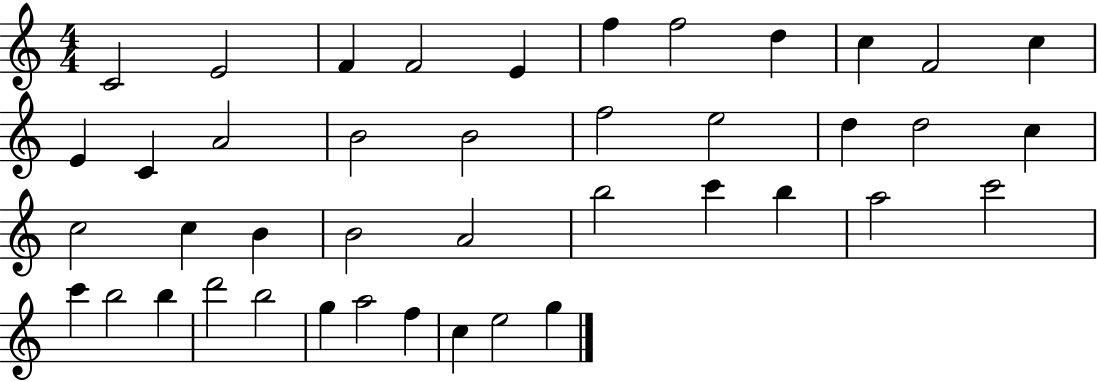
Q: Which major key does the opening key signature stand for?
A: C major